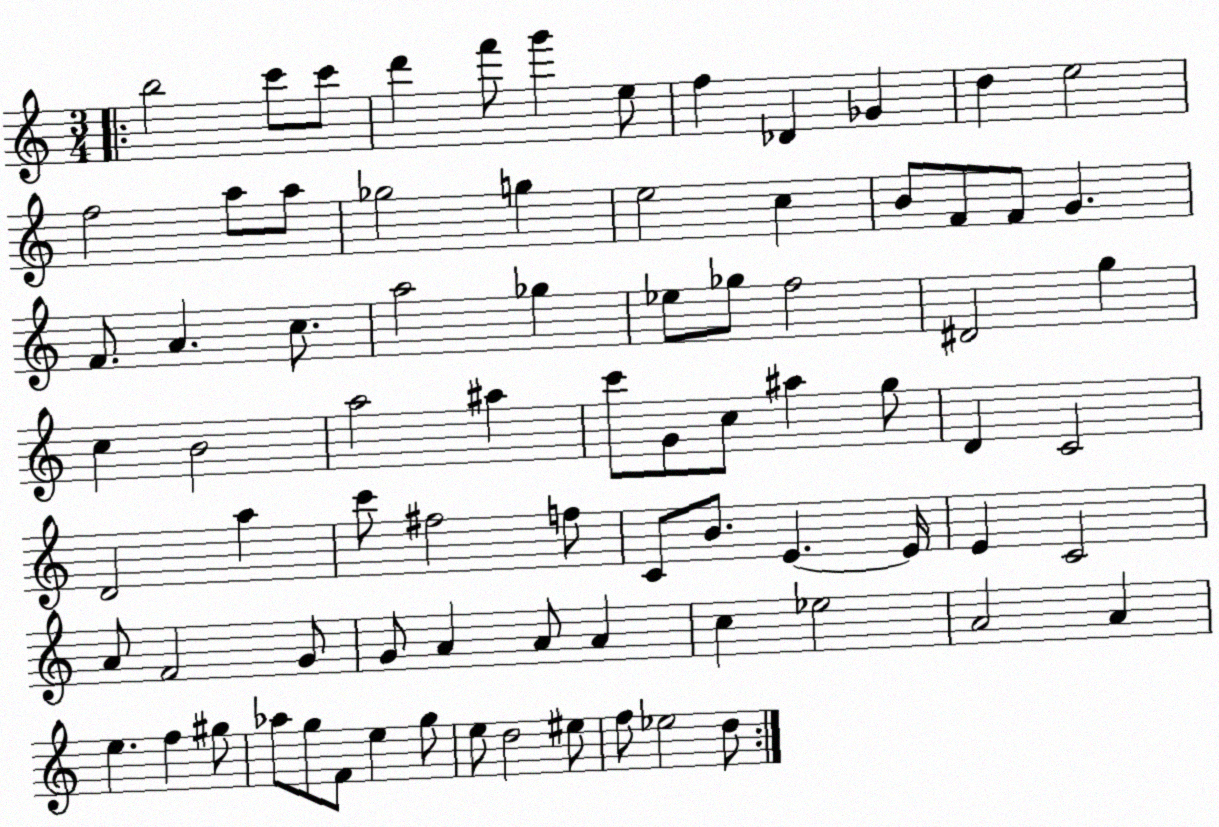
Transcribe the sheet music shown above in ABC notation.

X:1
T:
M:3/4
L:1/8
K:C
|: b4 c' c' | d'2 f' g'2 e | f2 _D2 _G2 | d2 e4 |
f4 a a | _g4 =g2 | e4 c2 | B F F G3 |
F3/2 A3 c3/2 | a4 _g2 | _e _g f4 | ^D4 g2 |
c2 B4 | a4 ^a2 | c' G c ^a2 g | D2 C4 |
D4 a2 | c' ^f4 =f | C B3/2 E3- E/2 | E2 C4 |
A F4 G | G A2 A A2 | c2 _e4 | A4 A2 |
e3 f2 ^g | _a g F e2 g | e d4 ^e | f _e4 d :|